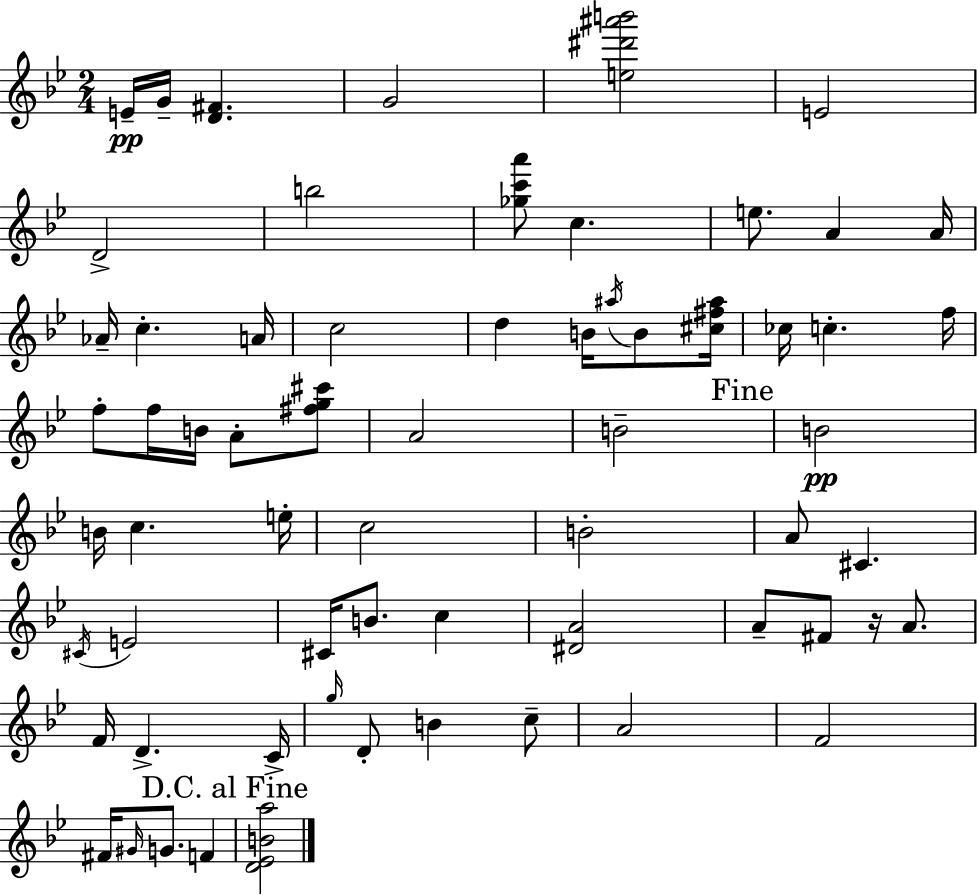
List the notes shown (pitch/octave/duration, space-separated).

E4/s G4/s [D4,F#4]/q. G4/h [E5,D#6,A#6,B6]/h E4/h D4/h B5/h [Gb5,C6,A6]/e C5/q. E5/e. A4/q A4/s Ab4/s C5/q. A4/s C5/h D5/q B4/s {A#5/s} B4/e [C#5,F#5,A#5]/s Cb5/s C5/q. F5/s F5/e F5/s B4/s A4/e [F#5,G5,C#6]/e A4/h B4/h B4/h B4/s C5/q. E5/s C5/h B4/h A4/e C#4/q. {C#4/s} E4/h C#4/s B4/e. C5/q [D#4,A4]/h A4/e F#4/e R/s A4/e. F4/s D4/q. C4/s {G5/s} D4/e B4/q C5/e A4/h F4/h F#4/s {G#4/s} G4/e. F4/q [D4,Eb4,B4,A5]/h